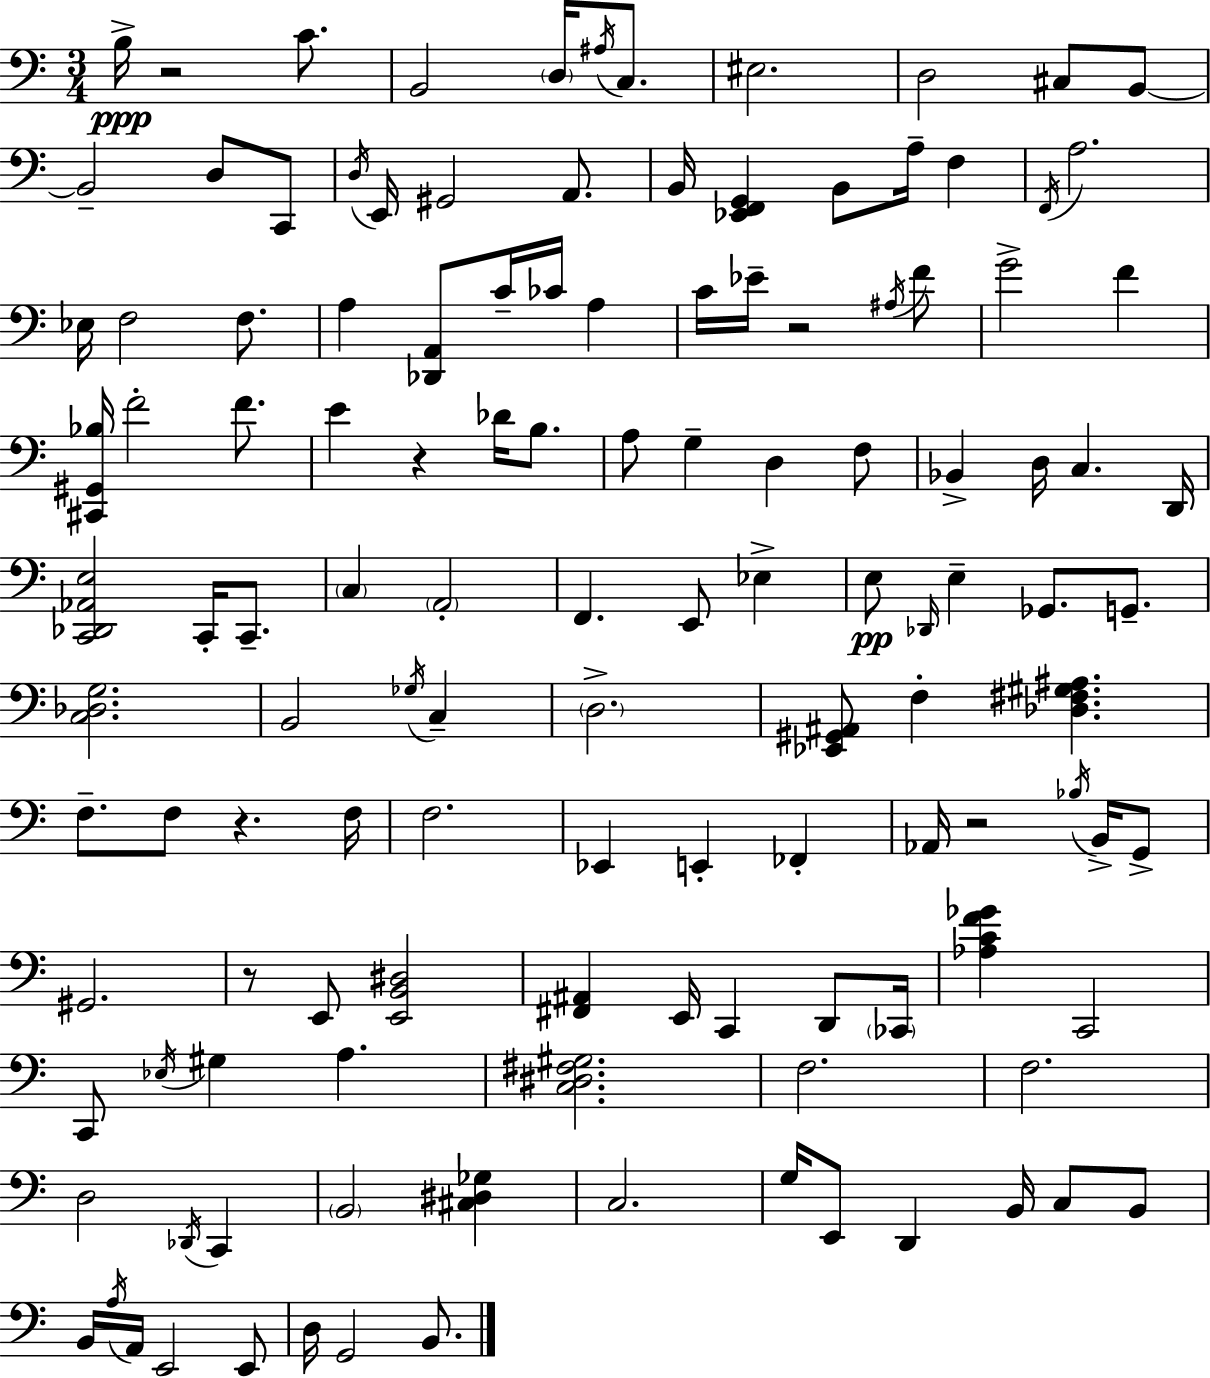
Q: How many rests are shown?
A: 6